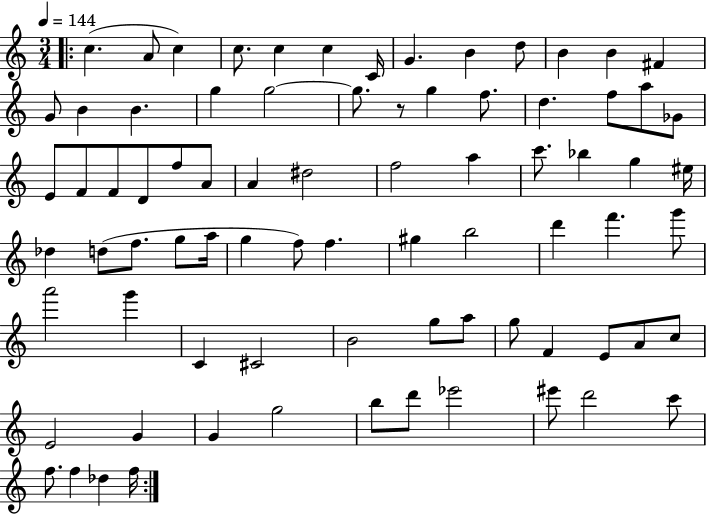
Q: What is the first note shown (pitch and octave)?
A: C5